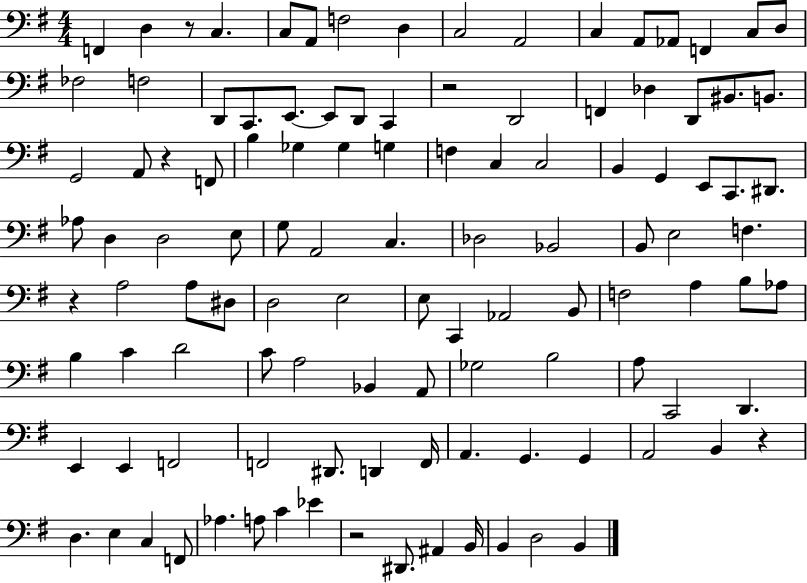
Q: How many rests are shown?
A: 6